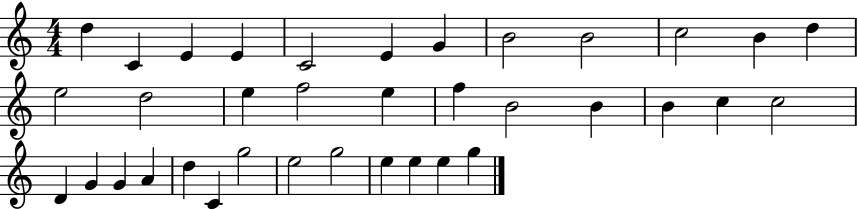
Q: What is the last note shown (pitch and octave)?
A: G5